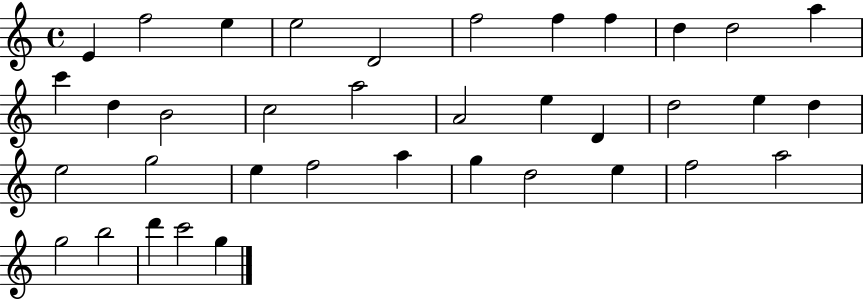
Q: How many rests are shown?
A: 0